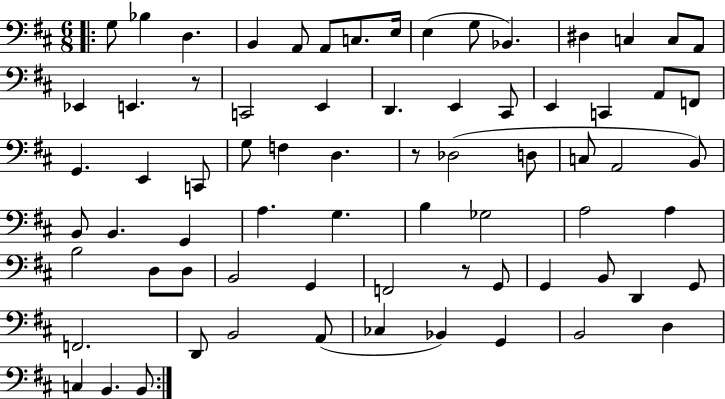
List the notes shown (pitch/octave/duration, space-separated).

G3/e Bb3/q D3/q. B2/q A2/e A2/e C3/e. E3/s E3/q G3/e Bb2/q. D#3/q C3/q C3/e A2/e Eb2/q E2/q. R/e C2/h E2/q D2/q. E2/q C#2/e E2/q C2/q A2/e F2/e G2/q. E2/q C2/e G3/e F3/q D3/q. R/e Db3/h D3/e C3/e A2/h B2/e B2/e B2/q. G2/q A3/q. G3/q. B3/q Gb3/h A3/h A3/q B3/h D3/e D3/e B2/h G2/q F2/h R/e G2/e G2/q B2/e D2/q G2/e F2/h. D2/e B2/h A2/e Cb3/q Bb2/q G2/q B2/h D3/q C3/q B2/q. B2/e